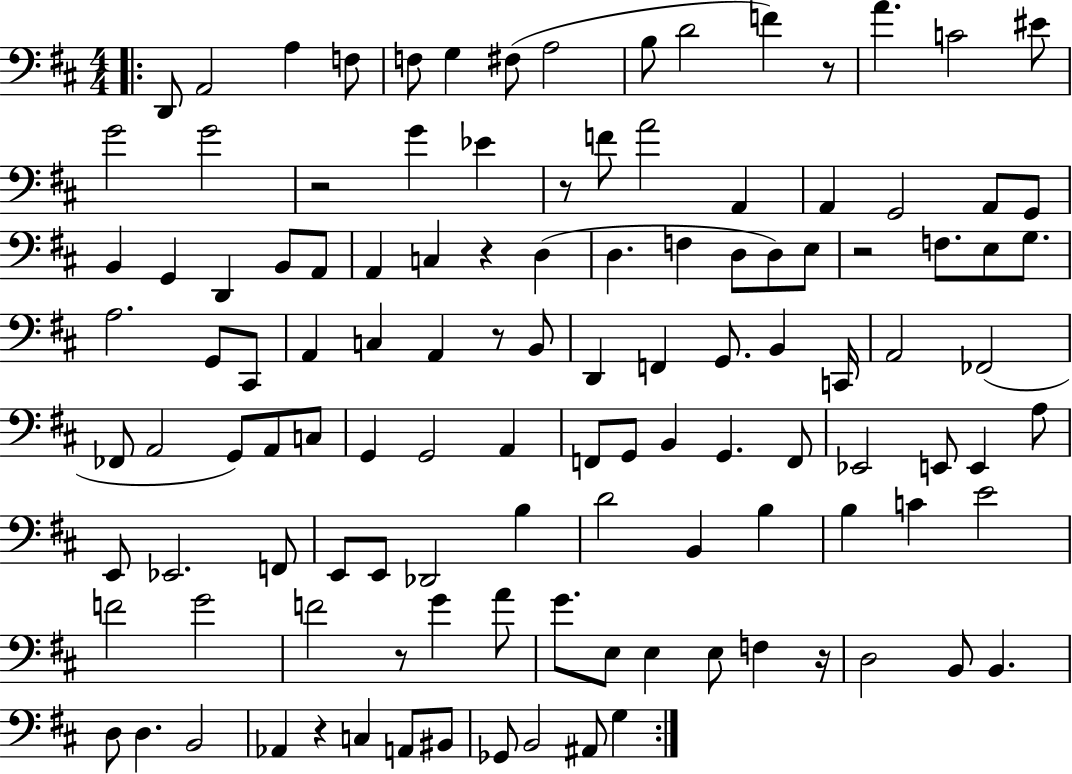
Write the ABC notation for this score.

X:1
T:
M:4/4
L:1/8
K:D clef=bass
|: D,, A,,4 A,2 =F, | =F, G,2 (^F, A,4 | B, D4 =F2) z | A3 =C4 ^E |
G4 G4 | z4 G2 _E2 | z =F A4 A,,2 | A,,2 G,,4 A,, G,, |
B,,2 G,,2 D,,2 B,, A,, | A,,2 =C,2 z2 (D,2 | D,3 =F,2 D, D,) E, | z4 =F,3/2 E, G,3/2 |
A,6 G,, C,, | A,,2 =C,2 A,,2 z B,, | D,,2 =F,,2 G,,3/2 B,,2 =C,,/2 | A,,4 (_F,,4 |
_F,, A,,4 G,,) A,, =C, | G,,2 G,,4 A,,2 | =F,, G,, B,,2 G,,3 =F,, | _E,,4 =E,, =E,,2 A, |
E,, _E,,6 =F,, | E,, E,, _D,,4 B,2 | D4 B,,2 B,2 | B,2 =C2 E4 |
=F4 G4 | =F4 z G2 A | G3/2 E, E,2 E, =F,2 z/2 | D,4 B,, B,,3 |
D, D,3 B,,4 | _A,,2 z2 =C,2 =A,, ^B,, | _G,, B,,4 ^A,, =G,2 :|